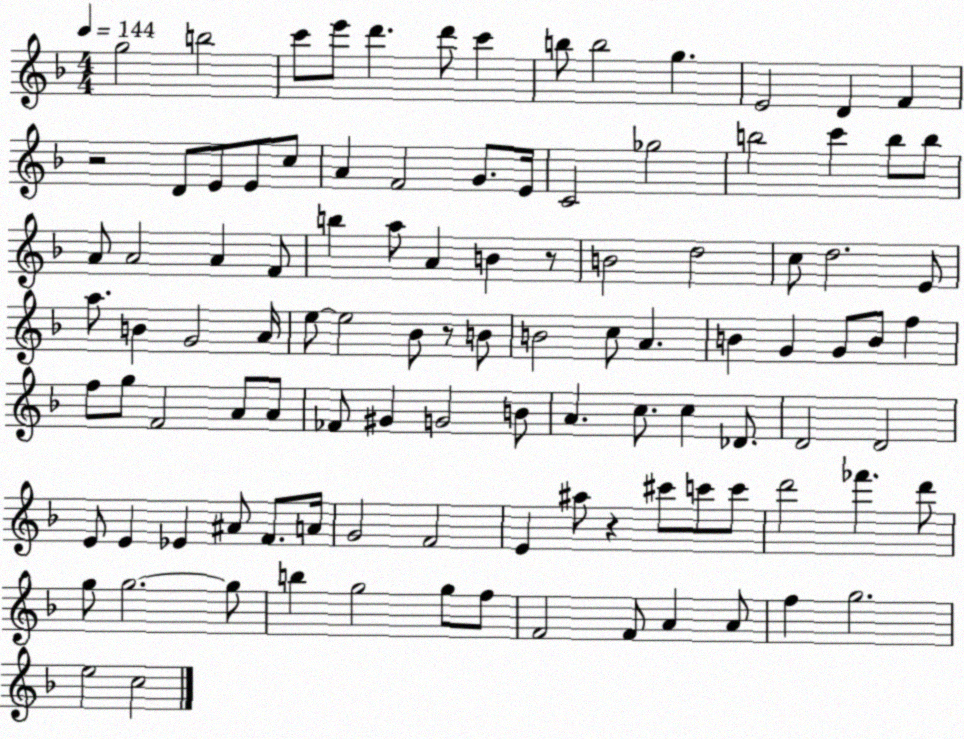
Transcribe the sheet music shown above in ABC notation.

X:1
T:
M:4/4
L:1/8
Q:1/4=144
K:F
g4 =b4 | c' e' d'3 d' c'2 | =b =b4 g3 | E4 D2 F2 |
z4 D E E c | A2 F4 G3/2 E/2 | C4 _g4 | =b4 c'2 =b =b |
A A4 A2 F | =b2 a A2 =B2 z | =B4 d4 | c d6 E |
a3/2 =B2 G4 A/2 | e- e4 B z =B | =B4 c A3 | =B2 G2 G =B f2 |
f g F4 A A | _F ^G2 =G4 =B | A3 c3/2 c2 _D3/2 | D4 D4 |
E E2 _E2 ^A F3/2 =A/2 | G4 F4 | E2 ^a z2 ^c' =c' =c' | d'4 _f'3 d' |
g g6- g | =b2 g4 g f | F4 F A2 A | f2 g6 |
e4 c4 |]